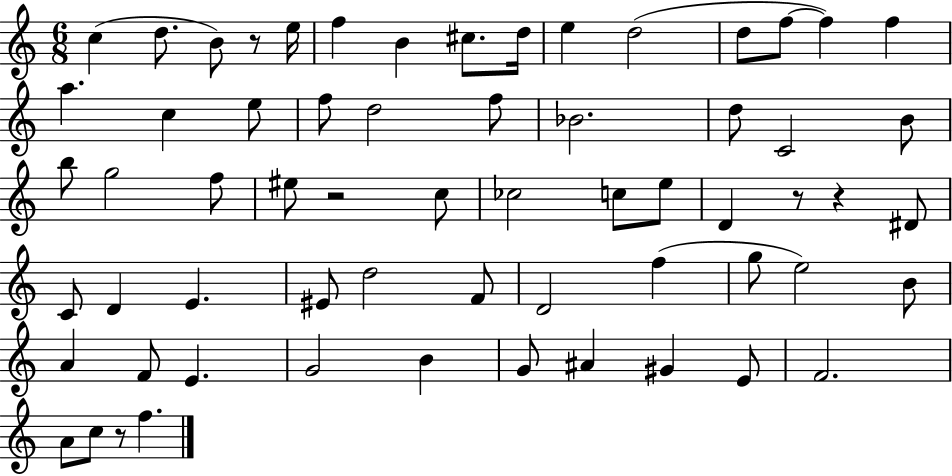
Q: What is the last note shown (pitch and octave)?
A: F5